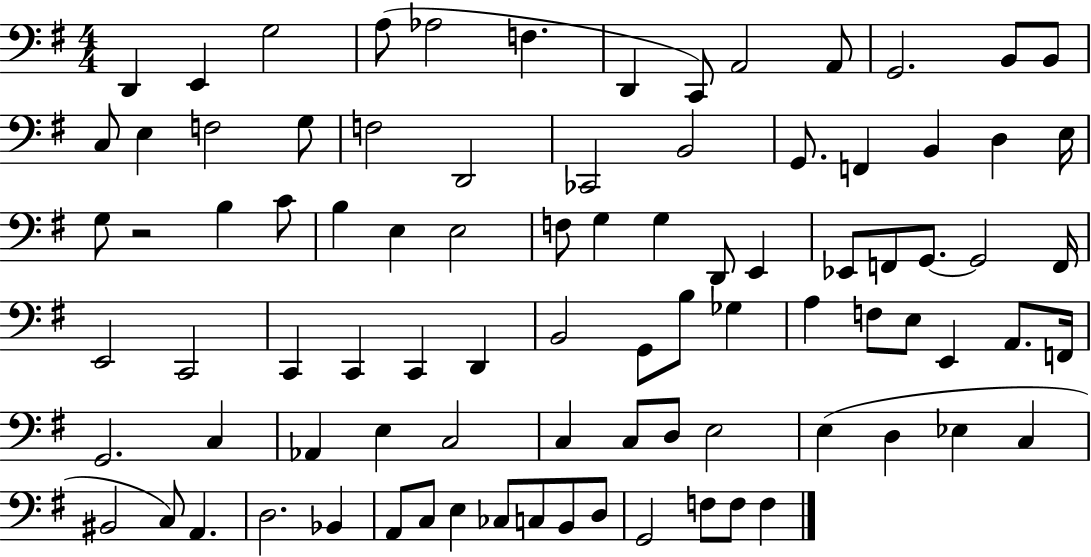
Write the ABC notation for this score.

X:1
T:
M:4/4
L:1/8
K:G clef=bass
D,,2 E,,2 G,4 | (A, _A,4 =F,3 | D,,2 C,,) A,,4 A,, | G,,6 B,, B,, |
C, E,2 =F,4 G, | =F,4 D,,4 | _C,,4 B,,4 | G,,3/2 =F,,2 B,,2 D,2 E,/2 |
G, z4 B,2 C | B,2 E,2 E,4 | =F, G,2 G,2 D,, E,,2 | _E,, =F,, G,,3/2- G,,4 =F,,/2 |
E,,4 C,,4 | C,,2 C,,2 C,,2 D,,2 | B,,4 G,, B, _G,2 | A,2 =F, E, E,,2 A,,3/2 =F,,/2 |
G,,6 C,2 | _A,,2 E,2 C,4 | C,2 C, D, E,4 | (E,2 D,2 _E,2 C,2 |
^B,,4 C,) A,,3 | D,6 _B,,2 | A,, C, E,2 _C, =C, B,, D, | G,,4 =F, =F, =F,2 |]